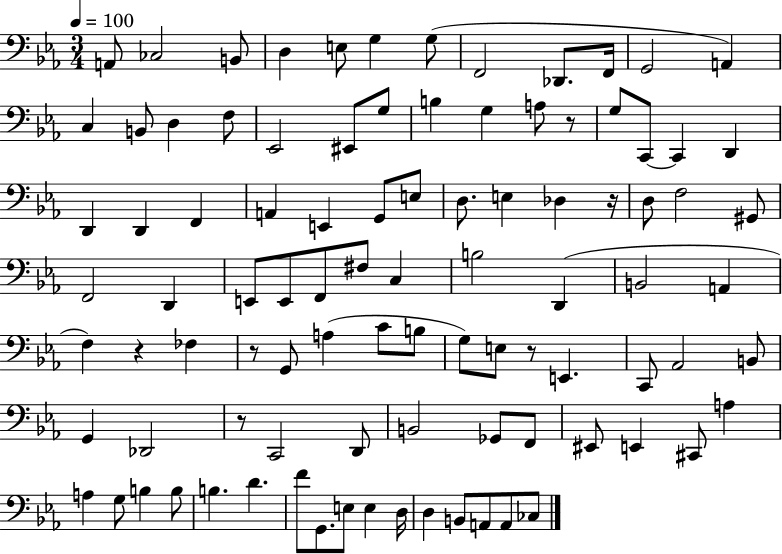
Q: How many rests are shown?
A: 6